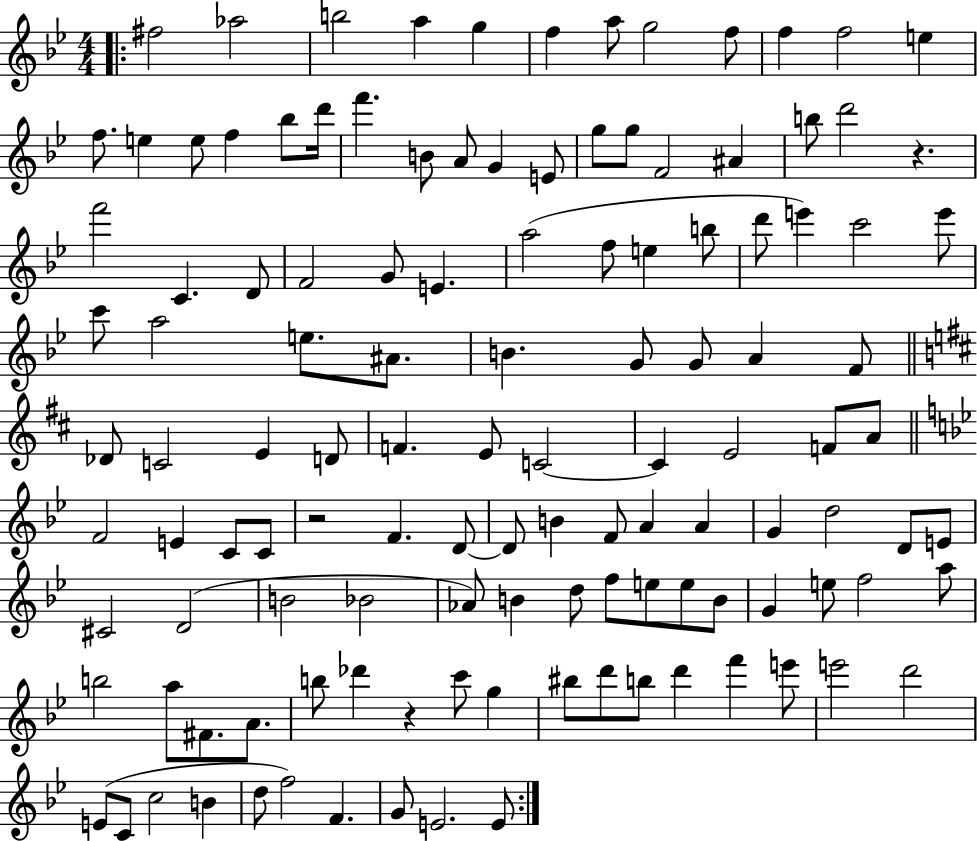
{
  \clef treble
  \numericTimeSignature
  \time 4/4
  \key bes \major
  \repeat volta 2 { \bar ".|:" fis''2 aes''2 | b''2 a''4 g''4 | f''4 a''8 g''2 f''8 | f''4 f''2 e''4 | \break f''8. e''4 e''8 f''4 bes''8 d'''16 | f'''4. b'8 a'8 g'4 e'8 | g''8 g''8 f'2 ais'4 | b''8 d'''2 r4. | \break f'''2 c'4. d'8 | f'2 g'8 e'4. | a''2( f''8 e''4 b''8 | d'''8 e'''4) c'''2 e'''8 | \break c'''8 a''2 e''8. ais'8. | b'4. g'8 g'8 a'4 f'8 | \bar "||" \break \key b \minor des'8 c'2 e'4 d'8 | f'4. e'8 c'2~ | c'4 e'2 f'8 a'8 | \bar "||" \break \key bes \major f'2 e'4 c'8 c'8 | r2 f'4. d'8~ | d'8 b'4 f'8 a'4 a'4 | g'4 d''2 d'8 e'8 | \break cis'2 d'2( | b'2 bes'2 | aes'8) b'4 d''8 f''8 e''8 e''8 b'8 | g'4 e''8 f''2 a''8 | \break b''2 a''8 fis'8. a'8. | b''8 des'''4 r4 c'''8 g''4 | bis''8 d'''8 b''8 d'''4 f'''4 e'''8 | e'''2 d'''2 | \break e'8( c'8 c''2 b'4 | d''8 f''2) f'4. | g'8 e'2. e'8 | }
}